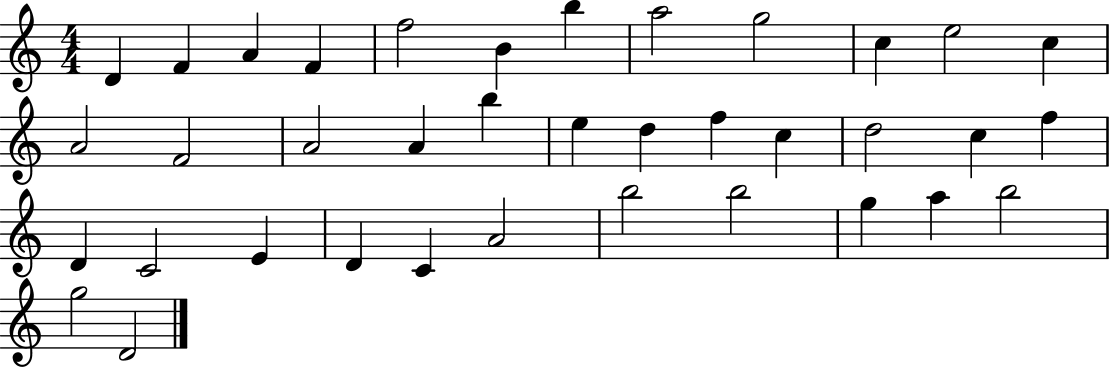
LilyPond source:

{
  \clef treble
  \numericTimeSignature
  \time 4/4
  \key c \major
  d'4 f'4 a'4 f'4 | f''2 b'4 b''4 | a''2 g''2 | c''4 e''2 c''4 | \break a'2 f'2 | a'2 a'4 b''4 | e''4 d''4 f''4 c''4 | d''2 c''4 f''4 | \break d'4 c'2 e'4 | d'4 c'4 a'2 | b''2 b''2 | g''4 a''4 b''2 | \break g''2 d'2 | \bar "|."
}